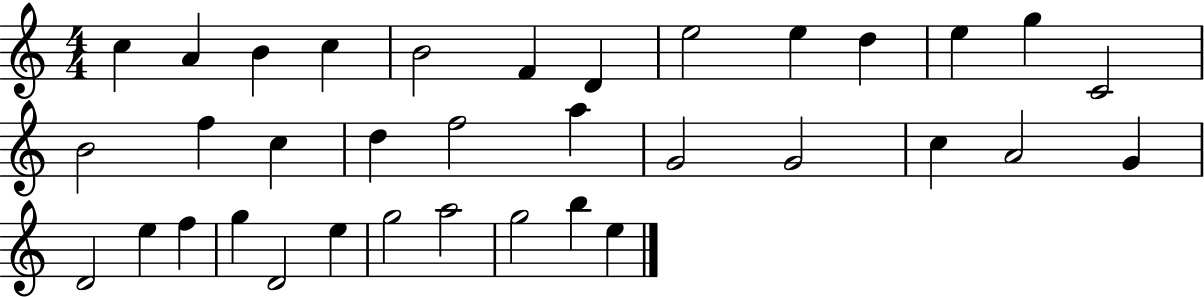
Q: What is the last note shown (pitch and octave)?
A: E5